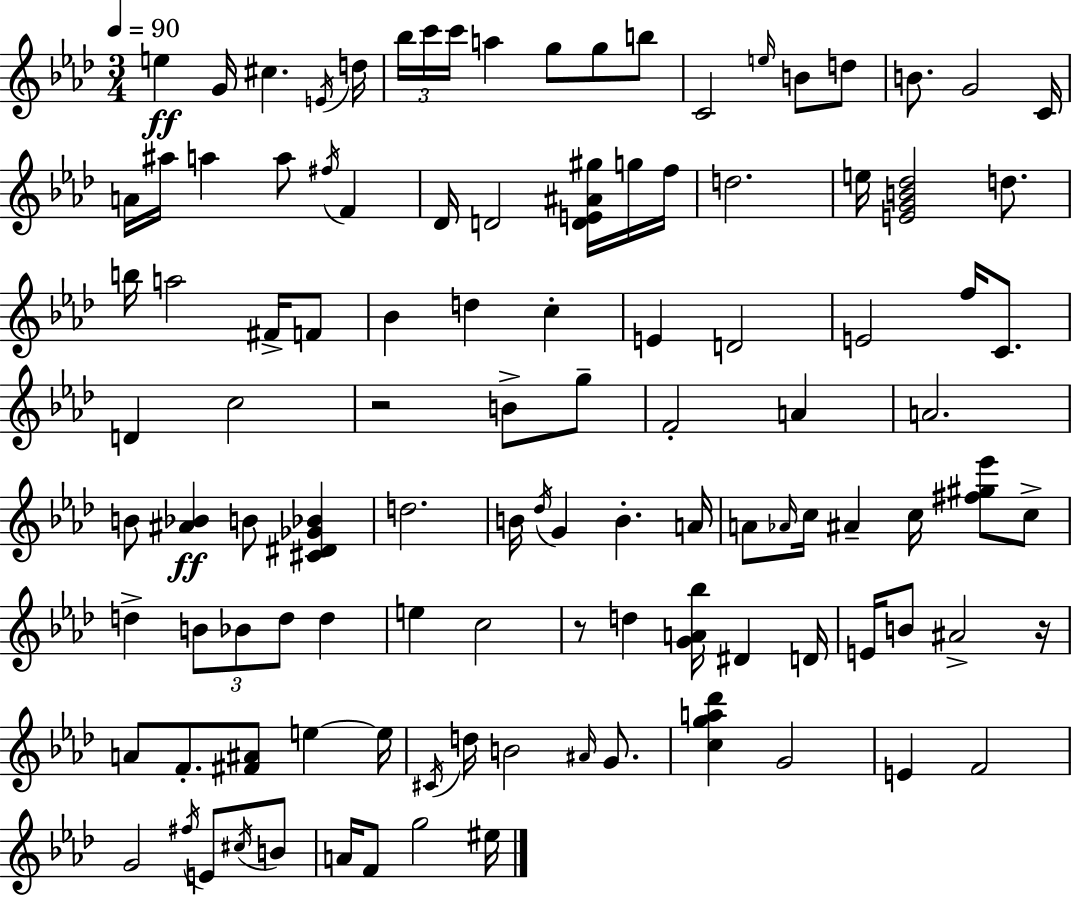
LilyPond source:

{
  \clef treble
  \numericTimeSignature
  \time 3/4
  \key f \minor
  \tempo 4 = 90
  e''4\ff g'16 cis''4. \acciaccatura { e'16 } d''16 | \tuplet 3/2 { bes''16 c'''16 c'''16 } a''4 g''8 g''8 b''8 | c'2 \grace { e''16 } b'8 d''8 | b'8. g'2 c'16 | \break a'16 ais''16 a''4 a''8 \acciaccatura { fis''16 } f'4 | des'16 d'2 <d' e' ais' gis''>16 g''16 f''16 | d''2. | e''16 <e' g' b' des''>2 d''8. | \break b''16 a''2 fis'16-> f'8 | bes'4 d''4 c''4-. | e'4 d'2 | e'2 f''16 c'8. | \break d'4 c''2 | r2 b'8-> g''8-- | f'2-. a'4 | a'2. | \break b'8 <ais' bes'>4\ff b'8 <cis' dis' ges' bes'>4 | d''2. | b'16 \acciaccatura { des''16 } g'4 b'4.-. a'16 | a'8 \grace { aes'16 } c''16 ais'4-- c''16 <fis'' gis'' ees'''>8 c''8-> | \break d''4-> \tuplet 3/2 { b'8 bes'8 d''8 } d''4 | e''4 c''2 | r8 d''4 <g' a' bes''>16 dis'4 d'16 | e'16 b'8 ais'2-> r16 | \break a'8 f'8.-. <fis' ais'>8 e''4~ e''16 | \acciaccatura { cis'16 } d''16 b'2 \grace { ais'16 } g'8. | <c'' g'' a'' des'''>4 g'2 | e'4 f'2 | \break g'2 \acciaccatura { fis''16 } e'8 \acciaccatura { cis''16 } b'8 | a'16 f'8 g''2 eis''16 | \bar "|."
}